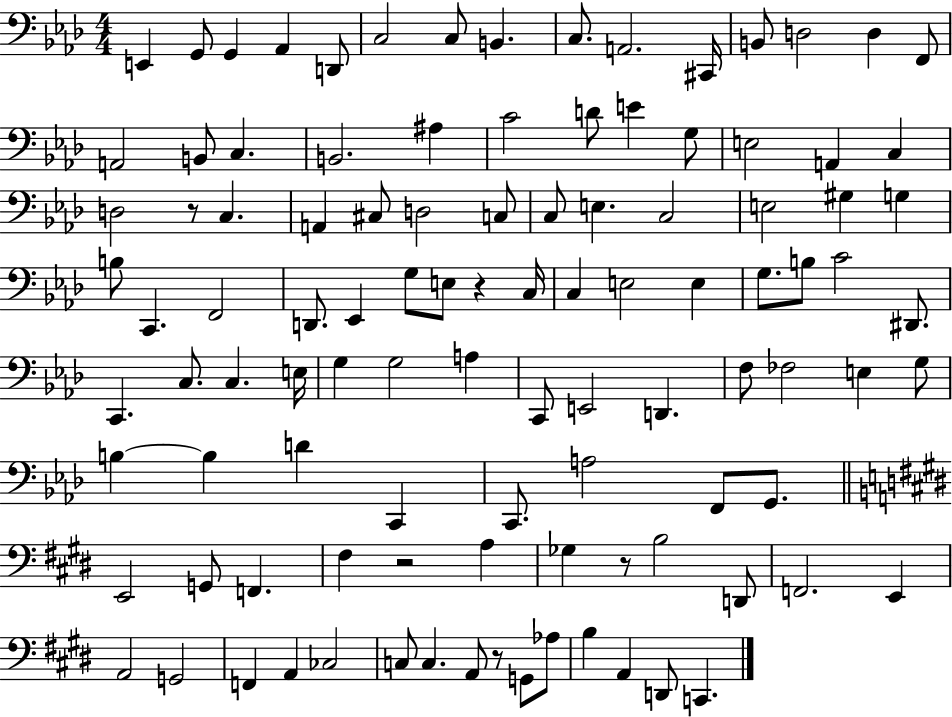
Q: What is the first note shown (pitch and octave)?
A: E2